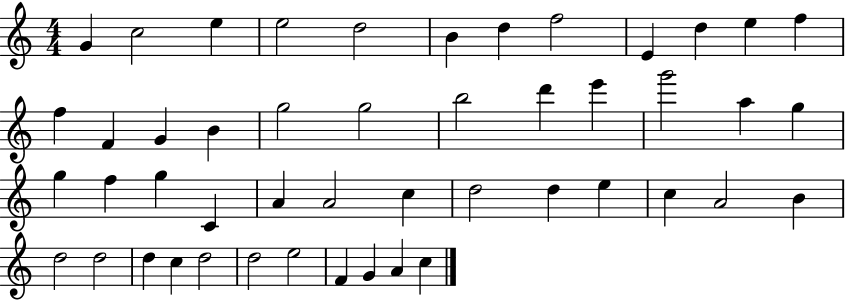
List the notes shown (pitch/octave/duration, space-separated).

G4/q C5/h E5/q E5/h D5/h B4/q D5/q F5/h E4/q D5/q E5/q F5/q F5/q F4/q G4/q B4/q G5/h G5/h B5/h D6/q E6/q G6/h A5/q G5/q G5/q F5/q G5/q C4/q A4/q A4/h C5/q D5/h D5/q E5/q C5/q A4/h B4/q D5/h D5/h D5/q C5/q D5/h D5/h E5/h F4/q G4/q A4/q C5/q